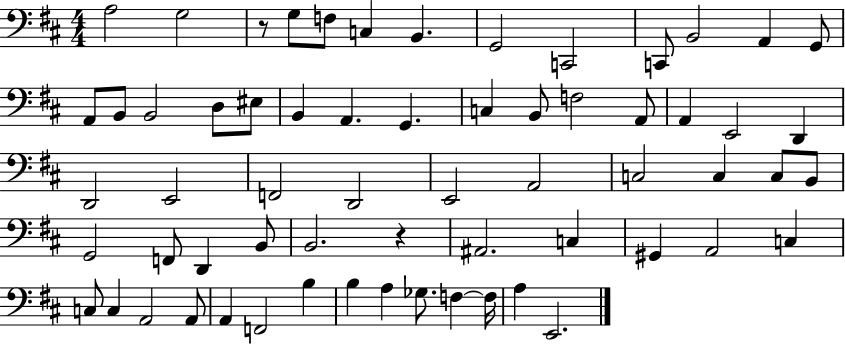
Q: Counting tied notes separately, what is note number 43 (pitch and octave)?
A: A#2